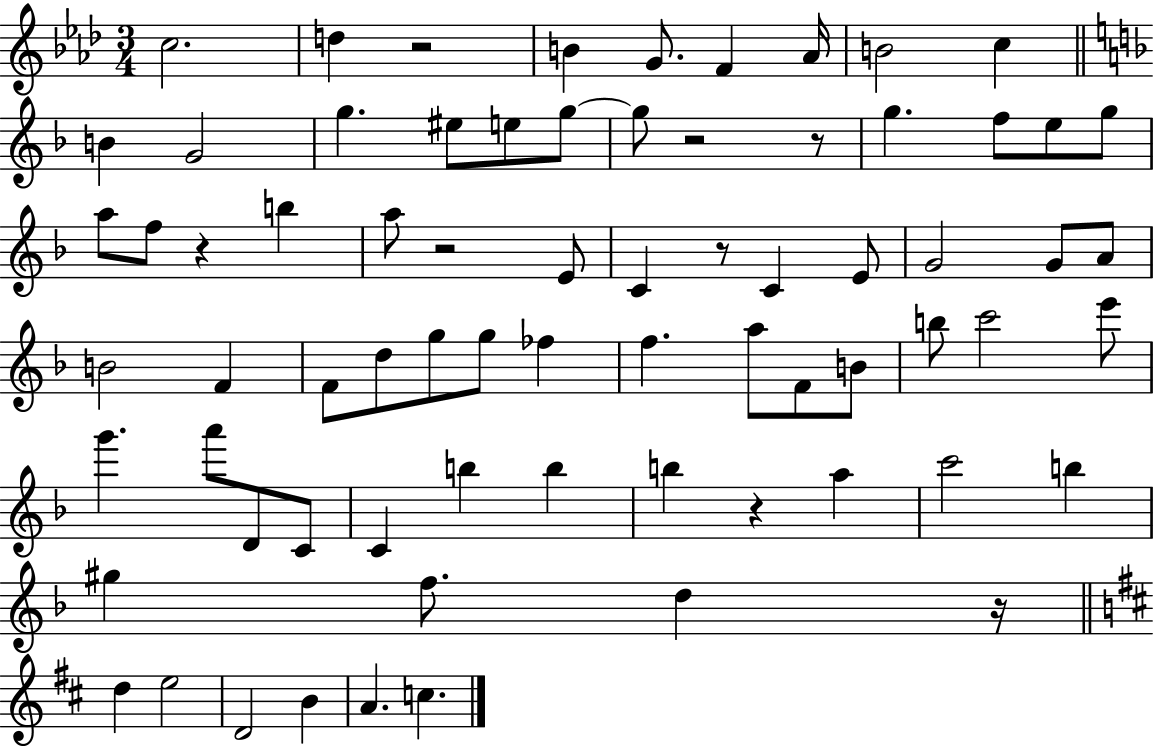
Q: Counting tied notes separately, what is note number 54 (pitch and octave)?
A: C6